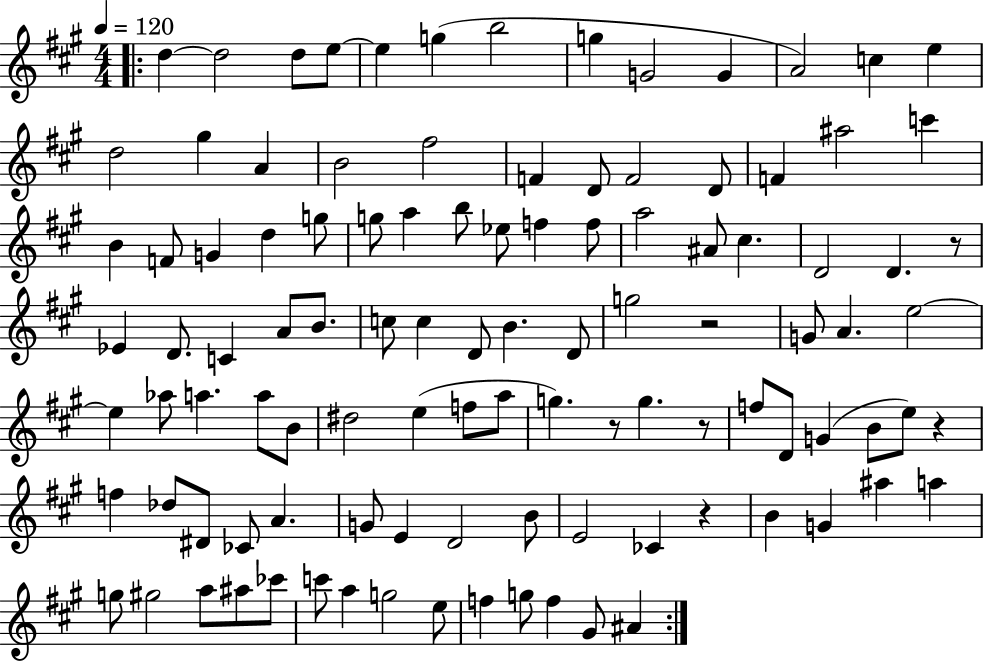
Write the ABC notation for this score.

X:1
T:
M:4/4
L:1/8
Q:1/4=120
K:A
|: d2- d4 d e- | e2 (=g2 b4 | =g2 =G4 =G2 | A4) =c2 e2 |
d4 g2 A2 | B4 f4 | =F2 D =F4 D | =F2 ^a4 =c'2 |
B2 =F =G2 d2 =g | =g a2 b _e =f2 =f | a4 ^A c3 | D4 D3 z |
_E2 D3/2 =C2 A B3/2 | =c =c2 D B3 D | =g4 z4 | =G A3 e4- |
e2 _a =a3 =a B | ^d4 (e2 =f a | =g3) z =g3 z | =f D (=G2 B e) z2 |
=f2 _d ^D _C A3 | =G E2 D4 B | E4 _C2 z2 | B2 =G2 ^a2 =a2 |
=g ^g4 a ^a _c' | =c' a2 =g4 e | =f2 =g =f2 ^G ^A2 :|